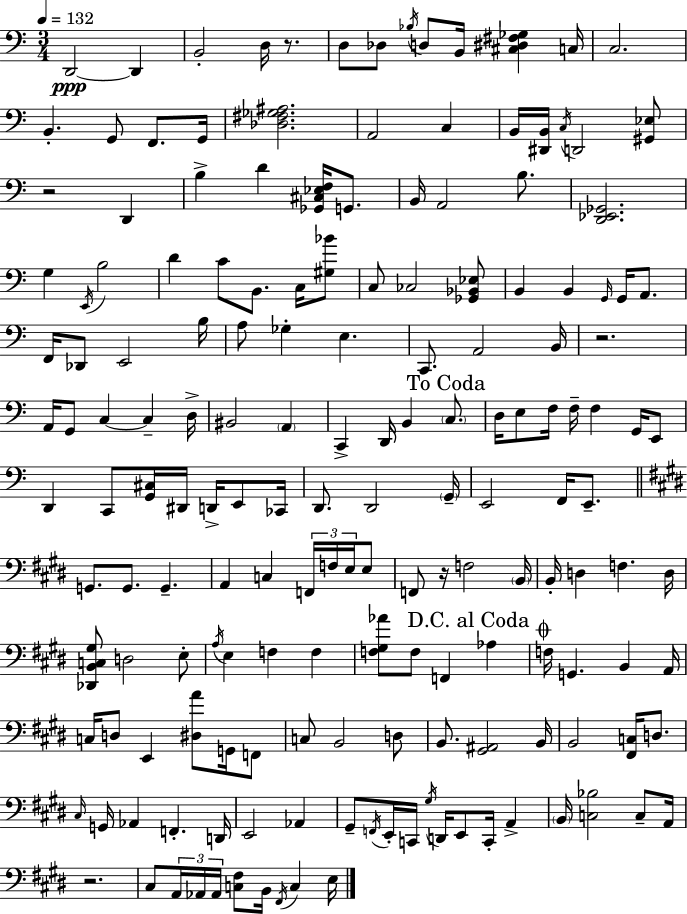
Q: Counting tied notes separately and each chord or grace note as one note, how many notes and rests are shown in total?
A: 170